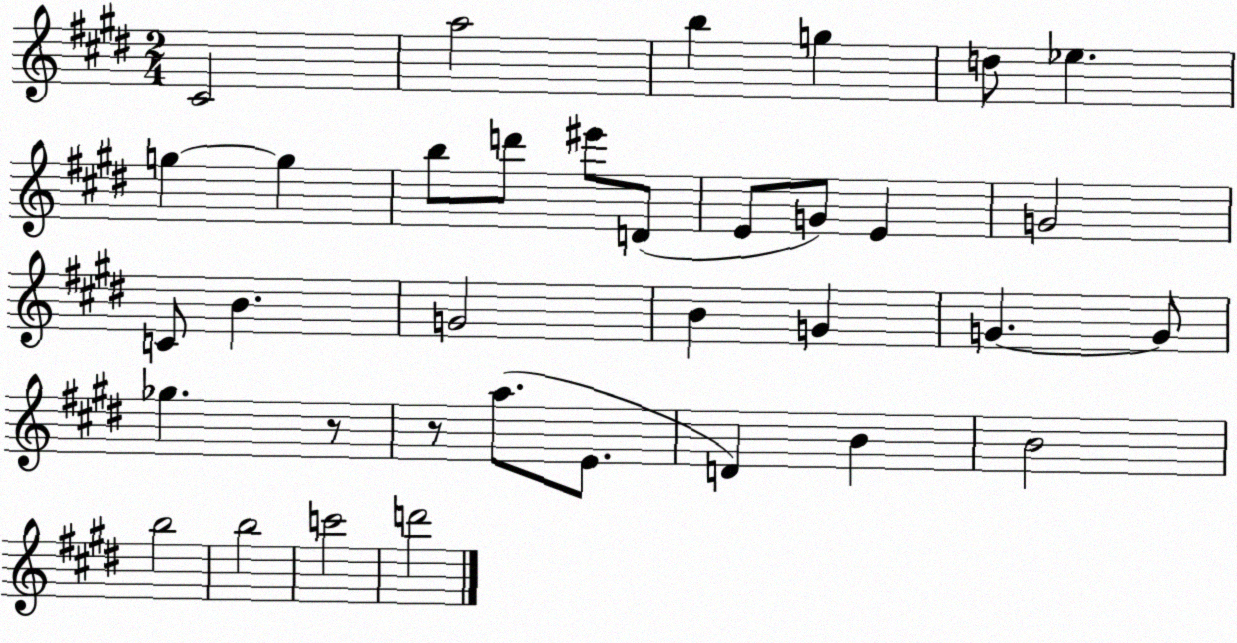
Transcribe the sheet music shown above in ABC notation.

X:1
T:
M:2/4
L:1/8
K:E
C4 | a4 | b2 =g2 | =d _e3 |
=g2- =g2 | b =d' ^e' (=D | E =G) E2 | =G4 |
=C B3 | =G4 | B2 =G2 | =G3- =G |
_g3 z | z (a3/2 E3/2 | =D2) B2 | B4 |
b4 | b4 | =c'4 | =d'4 |]